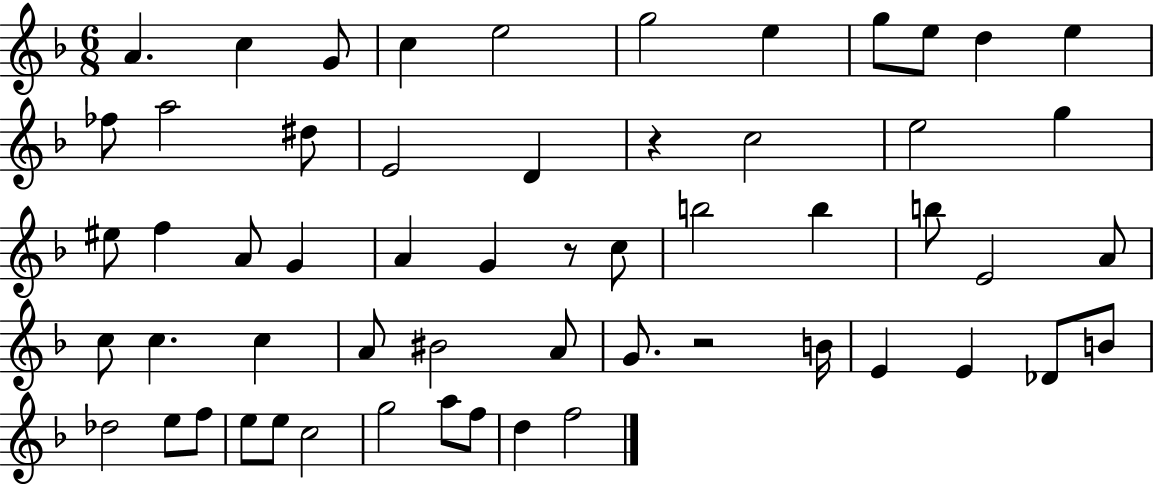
{
  \clef treble
  \numericTimeSignature
  \time 6/8
  \key f \major
  a'4. c''4 g'8 | c''4 e''2 | g''2 e''4 | g''8 e''8 d''4 e''4 | \break fes''8 a''2 dis''8 | e'2 d'4 | r4 c''2 | e''2 g''4 | \break eis''8 f''4 a'8 g'4 | a'4 g'4 r8 c''8 | b''2 b''4 | b''8 e'2 a'8 | \break c''8 c''4. c''4 | a'8 bis'2 a'8 | g'8. r2 b'16 | e'4 e'4 des'8 b'8 | \break des''2 e''8 f''8 | e''8 e''8 c''2 | g''2 a''8 f''8 | d''4 f''2 | \break \bar "|."
}